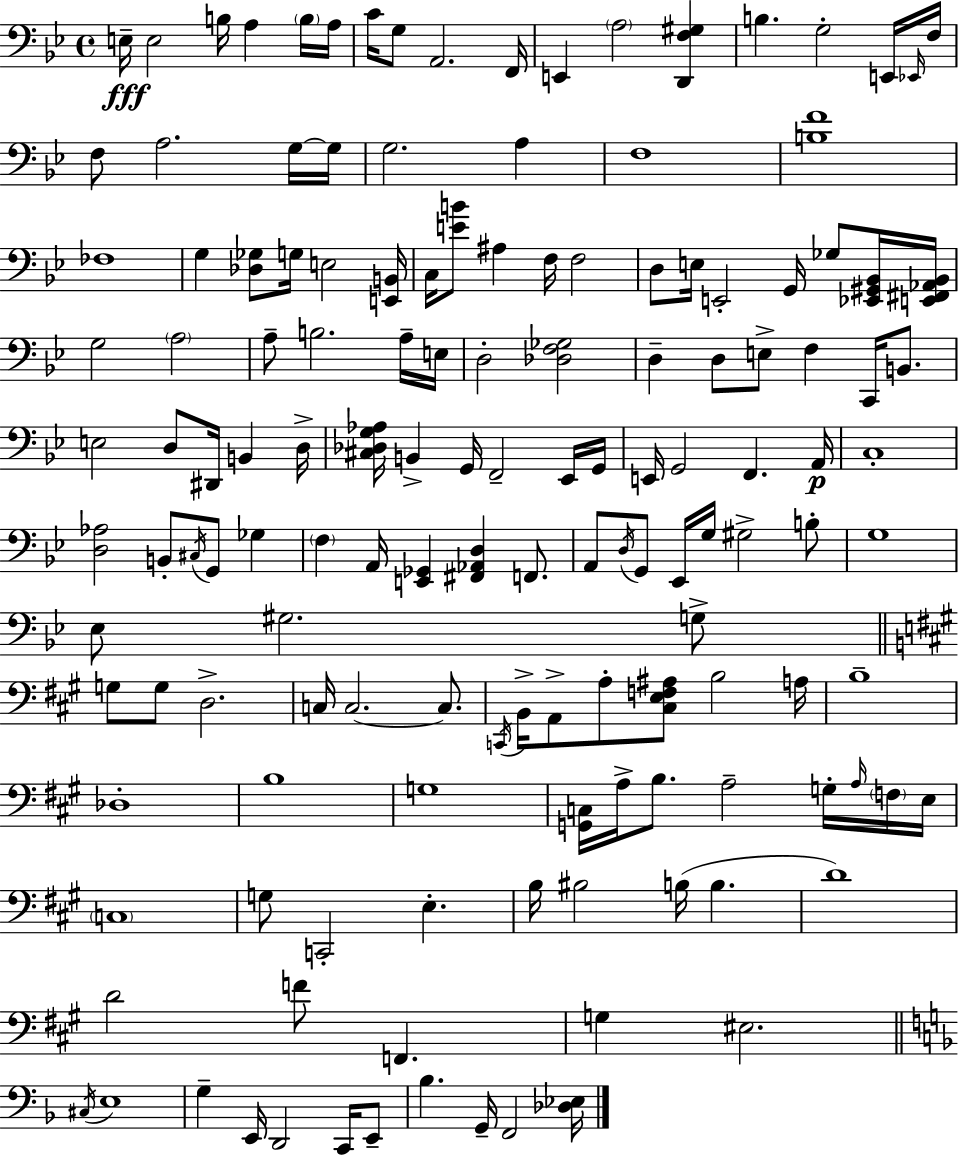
X:1
T:
M:C
L:1/8
K:Bb clef=bass
!fff!!tenuto!=E,/2 =E,4 =B,/2 A,2 =B,/2 A,/2 | C/2 G, A,,6 F,,/2 | =E,,2 A,4 [D,,F,^G,]2 | =B,3 .G,4 =E,,/2 {_E,,/2} F,/2 |
F, A,6 G,/2- G,/2 | G,6 A,2 | F,8 | [=B,F]8 |
_F,8 | G,2 [_D,_G,] =G,/2 =E,4 [=E,,=B,,]/2 | C,/2 [=E=B] ^A,2 F,/2 F,4 | D, =E,/2 .=E,,4 G,,/2 _G, [_E,,^G,,B,,]/2 [=E,,^F,,_A,,B,,]/2 |
G,4 A,4 | !tenuto!A, =B,6 !tenuto!A,/2 =E,/2 | .D,4 [_D,F,_G,]4 | !tenuto!D,2 D, !accent!=E, F,2 C,,/2 =B,,3/2 |
=E,4 D, ^D,,/2 =B,,2 !accent!=D,/2 | [^C,_D,G,_A,]/2 !accent!=B,,2 G,,/2 !tenuto!F,,4 E,,/2 G,,/2 | =E,,/2 G,,4 F,,3 !p!A,,/2 | .C,8 |
[D,_A,]4 .=B,, {/^C,/2} G,, _G,2 | F,2 A,,/2 [=E,,_G,,]2 [^F,,_A,,D,]2 =F,,3/2 | A,, {/D,/2} G,, E,,/2 G,/2 !accent!^G,4 .=B, | G,8 |
E, ^G,6 !accent!=G, ||
K:A clef=bass
=G, =G, !accent!D,6 | =C,/2 =C,6- =C,3/2 | {/=C,,/2} !accent!B,,/2 !accent!A,, .A, [^C,E,=F,^A,] B,4 =A,/2 | !tenuto!B,8 |
._D,8 | B,8 | =G,8 | [=G,,=C,]/2 !accent!A,/2 B,3/2 !tenuto!A,4 .=G,/2 {A,/2} =F,/2 E,/2 |
=C,8 | =G, .=C,,4 .E,3 | B,/2 ^B,4 (=B,/2 =B,3 | D8) |
D4 =F =F,,3 | =G,2 ^E,6 ||
K:F clef=bass
{/^C,/2} E,8 | !tenuto!G,2 E,,/2 D,,4 C,,/2 !tenuto!E,, | B,3 !tenuto!G,,/2 F,,4 [_D,_E,]/2 |]